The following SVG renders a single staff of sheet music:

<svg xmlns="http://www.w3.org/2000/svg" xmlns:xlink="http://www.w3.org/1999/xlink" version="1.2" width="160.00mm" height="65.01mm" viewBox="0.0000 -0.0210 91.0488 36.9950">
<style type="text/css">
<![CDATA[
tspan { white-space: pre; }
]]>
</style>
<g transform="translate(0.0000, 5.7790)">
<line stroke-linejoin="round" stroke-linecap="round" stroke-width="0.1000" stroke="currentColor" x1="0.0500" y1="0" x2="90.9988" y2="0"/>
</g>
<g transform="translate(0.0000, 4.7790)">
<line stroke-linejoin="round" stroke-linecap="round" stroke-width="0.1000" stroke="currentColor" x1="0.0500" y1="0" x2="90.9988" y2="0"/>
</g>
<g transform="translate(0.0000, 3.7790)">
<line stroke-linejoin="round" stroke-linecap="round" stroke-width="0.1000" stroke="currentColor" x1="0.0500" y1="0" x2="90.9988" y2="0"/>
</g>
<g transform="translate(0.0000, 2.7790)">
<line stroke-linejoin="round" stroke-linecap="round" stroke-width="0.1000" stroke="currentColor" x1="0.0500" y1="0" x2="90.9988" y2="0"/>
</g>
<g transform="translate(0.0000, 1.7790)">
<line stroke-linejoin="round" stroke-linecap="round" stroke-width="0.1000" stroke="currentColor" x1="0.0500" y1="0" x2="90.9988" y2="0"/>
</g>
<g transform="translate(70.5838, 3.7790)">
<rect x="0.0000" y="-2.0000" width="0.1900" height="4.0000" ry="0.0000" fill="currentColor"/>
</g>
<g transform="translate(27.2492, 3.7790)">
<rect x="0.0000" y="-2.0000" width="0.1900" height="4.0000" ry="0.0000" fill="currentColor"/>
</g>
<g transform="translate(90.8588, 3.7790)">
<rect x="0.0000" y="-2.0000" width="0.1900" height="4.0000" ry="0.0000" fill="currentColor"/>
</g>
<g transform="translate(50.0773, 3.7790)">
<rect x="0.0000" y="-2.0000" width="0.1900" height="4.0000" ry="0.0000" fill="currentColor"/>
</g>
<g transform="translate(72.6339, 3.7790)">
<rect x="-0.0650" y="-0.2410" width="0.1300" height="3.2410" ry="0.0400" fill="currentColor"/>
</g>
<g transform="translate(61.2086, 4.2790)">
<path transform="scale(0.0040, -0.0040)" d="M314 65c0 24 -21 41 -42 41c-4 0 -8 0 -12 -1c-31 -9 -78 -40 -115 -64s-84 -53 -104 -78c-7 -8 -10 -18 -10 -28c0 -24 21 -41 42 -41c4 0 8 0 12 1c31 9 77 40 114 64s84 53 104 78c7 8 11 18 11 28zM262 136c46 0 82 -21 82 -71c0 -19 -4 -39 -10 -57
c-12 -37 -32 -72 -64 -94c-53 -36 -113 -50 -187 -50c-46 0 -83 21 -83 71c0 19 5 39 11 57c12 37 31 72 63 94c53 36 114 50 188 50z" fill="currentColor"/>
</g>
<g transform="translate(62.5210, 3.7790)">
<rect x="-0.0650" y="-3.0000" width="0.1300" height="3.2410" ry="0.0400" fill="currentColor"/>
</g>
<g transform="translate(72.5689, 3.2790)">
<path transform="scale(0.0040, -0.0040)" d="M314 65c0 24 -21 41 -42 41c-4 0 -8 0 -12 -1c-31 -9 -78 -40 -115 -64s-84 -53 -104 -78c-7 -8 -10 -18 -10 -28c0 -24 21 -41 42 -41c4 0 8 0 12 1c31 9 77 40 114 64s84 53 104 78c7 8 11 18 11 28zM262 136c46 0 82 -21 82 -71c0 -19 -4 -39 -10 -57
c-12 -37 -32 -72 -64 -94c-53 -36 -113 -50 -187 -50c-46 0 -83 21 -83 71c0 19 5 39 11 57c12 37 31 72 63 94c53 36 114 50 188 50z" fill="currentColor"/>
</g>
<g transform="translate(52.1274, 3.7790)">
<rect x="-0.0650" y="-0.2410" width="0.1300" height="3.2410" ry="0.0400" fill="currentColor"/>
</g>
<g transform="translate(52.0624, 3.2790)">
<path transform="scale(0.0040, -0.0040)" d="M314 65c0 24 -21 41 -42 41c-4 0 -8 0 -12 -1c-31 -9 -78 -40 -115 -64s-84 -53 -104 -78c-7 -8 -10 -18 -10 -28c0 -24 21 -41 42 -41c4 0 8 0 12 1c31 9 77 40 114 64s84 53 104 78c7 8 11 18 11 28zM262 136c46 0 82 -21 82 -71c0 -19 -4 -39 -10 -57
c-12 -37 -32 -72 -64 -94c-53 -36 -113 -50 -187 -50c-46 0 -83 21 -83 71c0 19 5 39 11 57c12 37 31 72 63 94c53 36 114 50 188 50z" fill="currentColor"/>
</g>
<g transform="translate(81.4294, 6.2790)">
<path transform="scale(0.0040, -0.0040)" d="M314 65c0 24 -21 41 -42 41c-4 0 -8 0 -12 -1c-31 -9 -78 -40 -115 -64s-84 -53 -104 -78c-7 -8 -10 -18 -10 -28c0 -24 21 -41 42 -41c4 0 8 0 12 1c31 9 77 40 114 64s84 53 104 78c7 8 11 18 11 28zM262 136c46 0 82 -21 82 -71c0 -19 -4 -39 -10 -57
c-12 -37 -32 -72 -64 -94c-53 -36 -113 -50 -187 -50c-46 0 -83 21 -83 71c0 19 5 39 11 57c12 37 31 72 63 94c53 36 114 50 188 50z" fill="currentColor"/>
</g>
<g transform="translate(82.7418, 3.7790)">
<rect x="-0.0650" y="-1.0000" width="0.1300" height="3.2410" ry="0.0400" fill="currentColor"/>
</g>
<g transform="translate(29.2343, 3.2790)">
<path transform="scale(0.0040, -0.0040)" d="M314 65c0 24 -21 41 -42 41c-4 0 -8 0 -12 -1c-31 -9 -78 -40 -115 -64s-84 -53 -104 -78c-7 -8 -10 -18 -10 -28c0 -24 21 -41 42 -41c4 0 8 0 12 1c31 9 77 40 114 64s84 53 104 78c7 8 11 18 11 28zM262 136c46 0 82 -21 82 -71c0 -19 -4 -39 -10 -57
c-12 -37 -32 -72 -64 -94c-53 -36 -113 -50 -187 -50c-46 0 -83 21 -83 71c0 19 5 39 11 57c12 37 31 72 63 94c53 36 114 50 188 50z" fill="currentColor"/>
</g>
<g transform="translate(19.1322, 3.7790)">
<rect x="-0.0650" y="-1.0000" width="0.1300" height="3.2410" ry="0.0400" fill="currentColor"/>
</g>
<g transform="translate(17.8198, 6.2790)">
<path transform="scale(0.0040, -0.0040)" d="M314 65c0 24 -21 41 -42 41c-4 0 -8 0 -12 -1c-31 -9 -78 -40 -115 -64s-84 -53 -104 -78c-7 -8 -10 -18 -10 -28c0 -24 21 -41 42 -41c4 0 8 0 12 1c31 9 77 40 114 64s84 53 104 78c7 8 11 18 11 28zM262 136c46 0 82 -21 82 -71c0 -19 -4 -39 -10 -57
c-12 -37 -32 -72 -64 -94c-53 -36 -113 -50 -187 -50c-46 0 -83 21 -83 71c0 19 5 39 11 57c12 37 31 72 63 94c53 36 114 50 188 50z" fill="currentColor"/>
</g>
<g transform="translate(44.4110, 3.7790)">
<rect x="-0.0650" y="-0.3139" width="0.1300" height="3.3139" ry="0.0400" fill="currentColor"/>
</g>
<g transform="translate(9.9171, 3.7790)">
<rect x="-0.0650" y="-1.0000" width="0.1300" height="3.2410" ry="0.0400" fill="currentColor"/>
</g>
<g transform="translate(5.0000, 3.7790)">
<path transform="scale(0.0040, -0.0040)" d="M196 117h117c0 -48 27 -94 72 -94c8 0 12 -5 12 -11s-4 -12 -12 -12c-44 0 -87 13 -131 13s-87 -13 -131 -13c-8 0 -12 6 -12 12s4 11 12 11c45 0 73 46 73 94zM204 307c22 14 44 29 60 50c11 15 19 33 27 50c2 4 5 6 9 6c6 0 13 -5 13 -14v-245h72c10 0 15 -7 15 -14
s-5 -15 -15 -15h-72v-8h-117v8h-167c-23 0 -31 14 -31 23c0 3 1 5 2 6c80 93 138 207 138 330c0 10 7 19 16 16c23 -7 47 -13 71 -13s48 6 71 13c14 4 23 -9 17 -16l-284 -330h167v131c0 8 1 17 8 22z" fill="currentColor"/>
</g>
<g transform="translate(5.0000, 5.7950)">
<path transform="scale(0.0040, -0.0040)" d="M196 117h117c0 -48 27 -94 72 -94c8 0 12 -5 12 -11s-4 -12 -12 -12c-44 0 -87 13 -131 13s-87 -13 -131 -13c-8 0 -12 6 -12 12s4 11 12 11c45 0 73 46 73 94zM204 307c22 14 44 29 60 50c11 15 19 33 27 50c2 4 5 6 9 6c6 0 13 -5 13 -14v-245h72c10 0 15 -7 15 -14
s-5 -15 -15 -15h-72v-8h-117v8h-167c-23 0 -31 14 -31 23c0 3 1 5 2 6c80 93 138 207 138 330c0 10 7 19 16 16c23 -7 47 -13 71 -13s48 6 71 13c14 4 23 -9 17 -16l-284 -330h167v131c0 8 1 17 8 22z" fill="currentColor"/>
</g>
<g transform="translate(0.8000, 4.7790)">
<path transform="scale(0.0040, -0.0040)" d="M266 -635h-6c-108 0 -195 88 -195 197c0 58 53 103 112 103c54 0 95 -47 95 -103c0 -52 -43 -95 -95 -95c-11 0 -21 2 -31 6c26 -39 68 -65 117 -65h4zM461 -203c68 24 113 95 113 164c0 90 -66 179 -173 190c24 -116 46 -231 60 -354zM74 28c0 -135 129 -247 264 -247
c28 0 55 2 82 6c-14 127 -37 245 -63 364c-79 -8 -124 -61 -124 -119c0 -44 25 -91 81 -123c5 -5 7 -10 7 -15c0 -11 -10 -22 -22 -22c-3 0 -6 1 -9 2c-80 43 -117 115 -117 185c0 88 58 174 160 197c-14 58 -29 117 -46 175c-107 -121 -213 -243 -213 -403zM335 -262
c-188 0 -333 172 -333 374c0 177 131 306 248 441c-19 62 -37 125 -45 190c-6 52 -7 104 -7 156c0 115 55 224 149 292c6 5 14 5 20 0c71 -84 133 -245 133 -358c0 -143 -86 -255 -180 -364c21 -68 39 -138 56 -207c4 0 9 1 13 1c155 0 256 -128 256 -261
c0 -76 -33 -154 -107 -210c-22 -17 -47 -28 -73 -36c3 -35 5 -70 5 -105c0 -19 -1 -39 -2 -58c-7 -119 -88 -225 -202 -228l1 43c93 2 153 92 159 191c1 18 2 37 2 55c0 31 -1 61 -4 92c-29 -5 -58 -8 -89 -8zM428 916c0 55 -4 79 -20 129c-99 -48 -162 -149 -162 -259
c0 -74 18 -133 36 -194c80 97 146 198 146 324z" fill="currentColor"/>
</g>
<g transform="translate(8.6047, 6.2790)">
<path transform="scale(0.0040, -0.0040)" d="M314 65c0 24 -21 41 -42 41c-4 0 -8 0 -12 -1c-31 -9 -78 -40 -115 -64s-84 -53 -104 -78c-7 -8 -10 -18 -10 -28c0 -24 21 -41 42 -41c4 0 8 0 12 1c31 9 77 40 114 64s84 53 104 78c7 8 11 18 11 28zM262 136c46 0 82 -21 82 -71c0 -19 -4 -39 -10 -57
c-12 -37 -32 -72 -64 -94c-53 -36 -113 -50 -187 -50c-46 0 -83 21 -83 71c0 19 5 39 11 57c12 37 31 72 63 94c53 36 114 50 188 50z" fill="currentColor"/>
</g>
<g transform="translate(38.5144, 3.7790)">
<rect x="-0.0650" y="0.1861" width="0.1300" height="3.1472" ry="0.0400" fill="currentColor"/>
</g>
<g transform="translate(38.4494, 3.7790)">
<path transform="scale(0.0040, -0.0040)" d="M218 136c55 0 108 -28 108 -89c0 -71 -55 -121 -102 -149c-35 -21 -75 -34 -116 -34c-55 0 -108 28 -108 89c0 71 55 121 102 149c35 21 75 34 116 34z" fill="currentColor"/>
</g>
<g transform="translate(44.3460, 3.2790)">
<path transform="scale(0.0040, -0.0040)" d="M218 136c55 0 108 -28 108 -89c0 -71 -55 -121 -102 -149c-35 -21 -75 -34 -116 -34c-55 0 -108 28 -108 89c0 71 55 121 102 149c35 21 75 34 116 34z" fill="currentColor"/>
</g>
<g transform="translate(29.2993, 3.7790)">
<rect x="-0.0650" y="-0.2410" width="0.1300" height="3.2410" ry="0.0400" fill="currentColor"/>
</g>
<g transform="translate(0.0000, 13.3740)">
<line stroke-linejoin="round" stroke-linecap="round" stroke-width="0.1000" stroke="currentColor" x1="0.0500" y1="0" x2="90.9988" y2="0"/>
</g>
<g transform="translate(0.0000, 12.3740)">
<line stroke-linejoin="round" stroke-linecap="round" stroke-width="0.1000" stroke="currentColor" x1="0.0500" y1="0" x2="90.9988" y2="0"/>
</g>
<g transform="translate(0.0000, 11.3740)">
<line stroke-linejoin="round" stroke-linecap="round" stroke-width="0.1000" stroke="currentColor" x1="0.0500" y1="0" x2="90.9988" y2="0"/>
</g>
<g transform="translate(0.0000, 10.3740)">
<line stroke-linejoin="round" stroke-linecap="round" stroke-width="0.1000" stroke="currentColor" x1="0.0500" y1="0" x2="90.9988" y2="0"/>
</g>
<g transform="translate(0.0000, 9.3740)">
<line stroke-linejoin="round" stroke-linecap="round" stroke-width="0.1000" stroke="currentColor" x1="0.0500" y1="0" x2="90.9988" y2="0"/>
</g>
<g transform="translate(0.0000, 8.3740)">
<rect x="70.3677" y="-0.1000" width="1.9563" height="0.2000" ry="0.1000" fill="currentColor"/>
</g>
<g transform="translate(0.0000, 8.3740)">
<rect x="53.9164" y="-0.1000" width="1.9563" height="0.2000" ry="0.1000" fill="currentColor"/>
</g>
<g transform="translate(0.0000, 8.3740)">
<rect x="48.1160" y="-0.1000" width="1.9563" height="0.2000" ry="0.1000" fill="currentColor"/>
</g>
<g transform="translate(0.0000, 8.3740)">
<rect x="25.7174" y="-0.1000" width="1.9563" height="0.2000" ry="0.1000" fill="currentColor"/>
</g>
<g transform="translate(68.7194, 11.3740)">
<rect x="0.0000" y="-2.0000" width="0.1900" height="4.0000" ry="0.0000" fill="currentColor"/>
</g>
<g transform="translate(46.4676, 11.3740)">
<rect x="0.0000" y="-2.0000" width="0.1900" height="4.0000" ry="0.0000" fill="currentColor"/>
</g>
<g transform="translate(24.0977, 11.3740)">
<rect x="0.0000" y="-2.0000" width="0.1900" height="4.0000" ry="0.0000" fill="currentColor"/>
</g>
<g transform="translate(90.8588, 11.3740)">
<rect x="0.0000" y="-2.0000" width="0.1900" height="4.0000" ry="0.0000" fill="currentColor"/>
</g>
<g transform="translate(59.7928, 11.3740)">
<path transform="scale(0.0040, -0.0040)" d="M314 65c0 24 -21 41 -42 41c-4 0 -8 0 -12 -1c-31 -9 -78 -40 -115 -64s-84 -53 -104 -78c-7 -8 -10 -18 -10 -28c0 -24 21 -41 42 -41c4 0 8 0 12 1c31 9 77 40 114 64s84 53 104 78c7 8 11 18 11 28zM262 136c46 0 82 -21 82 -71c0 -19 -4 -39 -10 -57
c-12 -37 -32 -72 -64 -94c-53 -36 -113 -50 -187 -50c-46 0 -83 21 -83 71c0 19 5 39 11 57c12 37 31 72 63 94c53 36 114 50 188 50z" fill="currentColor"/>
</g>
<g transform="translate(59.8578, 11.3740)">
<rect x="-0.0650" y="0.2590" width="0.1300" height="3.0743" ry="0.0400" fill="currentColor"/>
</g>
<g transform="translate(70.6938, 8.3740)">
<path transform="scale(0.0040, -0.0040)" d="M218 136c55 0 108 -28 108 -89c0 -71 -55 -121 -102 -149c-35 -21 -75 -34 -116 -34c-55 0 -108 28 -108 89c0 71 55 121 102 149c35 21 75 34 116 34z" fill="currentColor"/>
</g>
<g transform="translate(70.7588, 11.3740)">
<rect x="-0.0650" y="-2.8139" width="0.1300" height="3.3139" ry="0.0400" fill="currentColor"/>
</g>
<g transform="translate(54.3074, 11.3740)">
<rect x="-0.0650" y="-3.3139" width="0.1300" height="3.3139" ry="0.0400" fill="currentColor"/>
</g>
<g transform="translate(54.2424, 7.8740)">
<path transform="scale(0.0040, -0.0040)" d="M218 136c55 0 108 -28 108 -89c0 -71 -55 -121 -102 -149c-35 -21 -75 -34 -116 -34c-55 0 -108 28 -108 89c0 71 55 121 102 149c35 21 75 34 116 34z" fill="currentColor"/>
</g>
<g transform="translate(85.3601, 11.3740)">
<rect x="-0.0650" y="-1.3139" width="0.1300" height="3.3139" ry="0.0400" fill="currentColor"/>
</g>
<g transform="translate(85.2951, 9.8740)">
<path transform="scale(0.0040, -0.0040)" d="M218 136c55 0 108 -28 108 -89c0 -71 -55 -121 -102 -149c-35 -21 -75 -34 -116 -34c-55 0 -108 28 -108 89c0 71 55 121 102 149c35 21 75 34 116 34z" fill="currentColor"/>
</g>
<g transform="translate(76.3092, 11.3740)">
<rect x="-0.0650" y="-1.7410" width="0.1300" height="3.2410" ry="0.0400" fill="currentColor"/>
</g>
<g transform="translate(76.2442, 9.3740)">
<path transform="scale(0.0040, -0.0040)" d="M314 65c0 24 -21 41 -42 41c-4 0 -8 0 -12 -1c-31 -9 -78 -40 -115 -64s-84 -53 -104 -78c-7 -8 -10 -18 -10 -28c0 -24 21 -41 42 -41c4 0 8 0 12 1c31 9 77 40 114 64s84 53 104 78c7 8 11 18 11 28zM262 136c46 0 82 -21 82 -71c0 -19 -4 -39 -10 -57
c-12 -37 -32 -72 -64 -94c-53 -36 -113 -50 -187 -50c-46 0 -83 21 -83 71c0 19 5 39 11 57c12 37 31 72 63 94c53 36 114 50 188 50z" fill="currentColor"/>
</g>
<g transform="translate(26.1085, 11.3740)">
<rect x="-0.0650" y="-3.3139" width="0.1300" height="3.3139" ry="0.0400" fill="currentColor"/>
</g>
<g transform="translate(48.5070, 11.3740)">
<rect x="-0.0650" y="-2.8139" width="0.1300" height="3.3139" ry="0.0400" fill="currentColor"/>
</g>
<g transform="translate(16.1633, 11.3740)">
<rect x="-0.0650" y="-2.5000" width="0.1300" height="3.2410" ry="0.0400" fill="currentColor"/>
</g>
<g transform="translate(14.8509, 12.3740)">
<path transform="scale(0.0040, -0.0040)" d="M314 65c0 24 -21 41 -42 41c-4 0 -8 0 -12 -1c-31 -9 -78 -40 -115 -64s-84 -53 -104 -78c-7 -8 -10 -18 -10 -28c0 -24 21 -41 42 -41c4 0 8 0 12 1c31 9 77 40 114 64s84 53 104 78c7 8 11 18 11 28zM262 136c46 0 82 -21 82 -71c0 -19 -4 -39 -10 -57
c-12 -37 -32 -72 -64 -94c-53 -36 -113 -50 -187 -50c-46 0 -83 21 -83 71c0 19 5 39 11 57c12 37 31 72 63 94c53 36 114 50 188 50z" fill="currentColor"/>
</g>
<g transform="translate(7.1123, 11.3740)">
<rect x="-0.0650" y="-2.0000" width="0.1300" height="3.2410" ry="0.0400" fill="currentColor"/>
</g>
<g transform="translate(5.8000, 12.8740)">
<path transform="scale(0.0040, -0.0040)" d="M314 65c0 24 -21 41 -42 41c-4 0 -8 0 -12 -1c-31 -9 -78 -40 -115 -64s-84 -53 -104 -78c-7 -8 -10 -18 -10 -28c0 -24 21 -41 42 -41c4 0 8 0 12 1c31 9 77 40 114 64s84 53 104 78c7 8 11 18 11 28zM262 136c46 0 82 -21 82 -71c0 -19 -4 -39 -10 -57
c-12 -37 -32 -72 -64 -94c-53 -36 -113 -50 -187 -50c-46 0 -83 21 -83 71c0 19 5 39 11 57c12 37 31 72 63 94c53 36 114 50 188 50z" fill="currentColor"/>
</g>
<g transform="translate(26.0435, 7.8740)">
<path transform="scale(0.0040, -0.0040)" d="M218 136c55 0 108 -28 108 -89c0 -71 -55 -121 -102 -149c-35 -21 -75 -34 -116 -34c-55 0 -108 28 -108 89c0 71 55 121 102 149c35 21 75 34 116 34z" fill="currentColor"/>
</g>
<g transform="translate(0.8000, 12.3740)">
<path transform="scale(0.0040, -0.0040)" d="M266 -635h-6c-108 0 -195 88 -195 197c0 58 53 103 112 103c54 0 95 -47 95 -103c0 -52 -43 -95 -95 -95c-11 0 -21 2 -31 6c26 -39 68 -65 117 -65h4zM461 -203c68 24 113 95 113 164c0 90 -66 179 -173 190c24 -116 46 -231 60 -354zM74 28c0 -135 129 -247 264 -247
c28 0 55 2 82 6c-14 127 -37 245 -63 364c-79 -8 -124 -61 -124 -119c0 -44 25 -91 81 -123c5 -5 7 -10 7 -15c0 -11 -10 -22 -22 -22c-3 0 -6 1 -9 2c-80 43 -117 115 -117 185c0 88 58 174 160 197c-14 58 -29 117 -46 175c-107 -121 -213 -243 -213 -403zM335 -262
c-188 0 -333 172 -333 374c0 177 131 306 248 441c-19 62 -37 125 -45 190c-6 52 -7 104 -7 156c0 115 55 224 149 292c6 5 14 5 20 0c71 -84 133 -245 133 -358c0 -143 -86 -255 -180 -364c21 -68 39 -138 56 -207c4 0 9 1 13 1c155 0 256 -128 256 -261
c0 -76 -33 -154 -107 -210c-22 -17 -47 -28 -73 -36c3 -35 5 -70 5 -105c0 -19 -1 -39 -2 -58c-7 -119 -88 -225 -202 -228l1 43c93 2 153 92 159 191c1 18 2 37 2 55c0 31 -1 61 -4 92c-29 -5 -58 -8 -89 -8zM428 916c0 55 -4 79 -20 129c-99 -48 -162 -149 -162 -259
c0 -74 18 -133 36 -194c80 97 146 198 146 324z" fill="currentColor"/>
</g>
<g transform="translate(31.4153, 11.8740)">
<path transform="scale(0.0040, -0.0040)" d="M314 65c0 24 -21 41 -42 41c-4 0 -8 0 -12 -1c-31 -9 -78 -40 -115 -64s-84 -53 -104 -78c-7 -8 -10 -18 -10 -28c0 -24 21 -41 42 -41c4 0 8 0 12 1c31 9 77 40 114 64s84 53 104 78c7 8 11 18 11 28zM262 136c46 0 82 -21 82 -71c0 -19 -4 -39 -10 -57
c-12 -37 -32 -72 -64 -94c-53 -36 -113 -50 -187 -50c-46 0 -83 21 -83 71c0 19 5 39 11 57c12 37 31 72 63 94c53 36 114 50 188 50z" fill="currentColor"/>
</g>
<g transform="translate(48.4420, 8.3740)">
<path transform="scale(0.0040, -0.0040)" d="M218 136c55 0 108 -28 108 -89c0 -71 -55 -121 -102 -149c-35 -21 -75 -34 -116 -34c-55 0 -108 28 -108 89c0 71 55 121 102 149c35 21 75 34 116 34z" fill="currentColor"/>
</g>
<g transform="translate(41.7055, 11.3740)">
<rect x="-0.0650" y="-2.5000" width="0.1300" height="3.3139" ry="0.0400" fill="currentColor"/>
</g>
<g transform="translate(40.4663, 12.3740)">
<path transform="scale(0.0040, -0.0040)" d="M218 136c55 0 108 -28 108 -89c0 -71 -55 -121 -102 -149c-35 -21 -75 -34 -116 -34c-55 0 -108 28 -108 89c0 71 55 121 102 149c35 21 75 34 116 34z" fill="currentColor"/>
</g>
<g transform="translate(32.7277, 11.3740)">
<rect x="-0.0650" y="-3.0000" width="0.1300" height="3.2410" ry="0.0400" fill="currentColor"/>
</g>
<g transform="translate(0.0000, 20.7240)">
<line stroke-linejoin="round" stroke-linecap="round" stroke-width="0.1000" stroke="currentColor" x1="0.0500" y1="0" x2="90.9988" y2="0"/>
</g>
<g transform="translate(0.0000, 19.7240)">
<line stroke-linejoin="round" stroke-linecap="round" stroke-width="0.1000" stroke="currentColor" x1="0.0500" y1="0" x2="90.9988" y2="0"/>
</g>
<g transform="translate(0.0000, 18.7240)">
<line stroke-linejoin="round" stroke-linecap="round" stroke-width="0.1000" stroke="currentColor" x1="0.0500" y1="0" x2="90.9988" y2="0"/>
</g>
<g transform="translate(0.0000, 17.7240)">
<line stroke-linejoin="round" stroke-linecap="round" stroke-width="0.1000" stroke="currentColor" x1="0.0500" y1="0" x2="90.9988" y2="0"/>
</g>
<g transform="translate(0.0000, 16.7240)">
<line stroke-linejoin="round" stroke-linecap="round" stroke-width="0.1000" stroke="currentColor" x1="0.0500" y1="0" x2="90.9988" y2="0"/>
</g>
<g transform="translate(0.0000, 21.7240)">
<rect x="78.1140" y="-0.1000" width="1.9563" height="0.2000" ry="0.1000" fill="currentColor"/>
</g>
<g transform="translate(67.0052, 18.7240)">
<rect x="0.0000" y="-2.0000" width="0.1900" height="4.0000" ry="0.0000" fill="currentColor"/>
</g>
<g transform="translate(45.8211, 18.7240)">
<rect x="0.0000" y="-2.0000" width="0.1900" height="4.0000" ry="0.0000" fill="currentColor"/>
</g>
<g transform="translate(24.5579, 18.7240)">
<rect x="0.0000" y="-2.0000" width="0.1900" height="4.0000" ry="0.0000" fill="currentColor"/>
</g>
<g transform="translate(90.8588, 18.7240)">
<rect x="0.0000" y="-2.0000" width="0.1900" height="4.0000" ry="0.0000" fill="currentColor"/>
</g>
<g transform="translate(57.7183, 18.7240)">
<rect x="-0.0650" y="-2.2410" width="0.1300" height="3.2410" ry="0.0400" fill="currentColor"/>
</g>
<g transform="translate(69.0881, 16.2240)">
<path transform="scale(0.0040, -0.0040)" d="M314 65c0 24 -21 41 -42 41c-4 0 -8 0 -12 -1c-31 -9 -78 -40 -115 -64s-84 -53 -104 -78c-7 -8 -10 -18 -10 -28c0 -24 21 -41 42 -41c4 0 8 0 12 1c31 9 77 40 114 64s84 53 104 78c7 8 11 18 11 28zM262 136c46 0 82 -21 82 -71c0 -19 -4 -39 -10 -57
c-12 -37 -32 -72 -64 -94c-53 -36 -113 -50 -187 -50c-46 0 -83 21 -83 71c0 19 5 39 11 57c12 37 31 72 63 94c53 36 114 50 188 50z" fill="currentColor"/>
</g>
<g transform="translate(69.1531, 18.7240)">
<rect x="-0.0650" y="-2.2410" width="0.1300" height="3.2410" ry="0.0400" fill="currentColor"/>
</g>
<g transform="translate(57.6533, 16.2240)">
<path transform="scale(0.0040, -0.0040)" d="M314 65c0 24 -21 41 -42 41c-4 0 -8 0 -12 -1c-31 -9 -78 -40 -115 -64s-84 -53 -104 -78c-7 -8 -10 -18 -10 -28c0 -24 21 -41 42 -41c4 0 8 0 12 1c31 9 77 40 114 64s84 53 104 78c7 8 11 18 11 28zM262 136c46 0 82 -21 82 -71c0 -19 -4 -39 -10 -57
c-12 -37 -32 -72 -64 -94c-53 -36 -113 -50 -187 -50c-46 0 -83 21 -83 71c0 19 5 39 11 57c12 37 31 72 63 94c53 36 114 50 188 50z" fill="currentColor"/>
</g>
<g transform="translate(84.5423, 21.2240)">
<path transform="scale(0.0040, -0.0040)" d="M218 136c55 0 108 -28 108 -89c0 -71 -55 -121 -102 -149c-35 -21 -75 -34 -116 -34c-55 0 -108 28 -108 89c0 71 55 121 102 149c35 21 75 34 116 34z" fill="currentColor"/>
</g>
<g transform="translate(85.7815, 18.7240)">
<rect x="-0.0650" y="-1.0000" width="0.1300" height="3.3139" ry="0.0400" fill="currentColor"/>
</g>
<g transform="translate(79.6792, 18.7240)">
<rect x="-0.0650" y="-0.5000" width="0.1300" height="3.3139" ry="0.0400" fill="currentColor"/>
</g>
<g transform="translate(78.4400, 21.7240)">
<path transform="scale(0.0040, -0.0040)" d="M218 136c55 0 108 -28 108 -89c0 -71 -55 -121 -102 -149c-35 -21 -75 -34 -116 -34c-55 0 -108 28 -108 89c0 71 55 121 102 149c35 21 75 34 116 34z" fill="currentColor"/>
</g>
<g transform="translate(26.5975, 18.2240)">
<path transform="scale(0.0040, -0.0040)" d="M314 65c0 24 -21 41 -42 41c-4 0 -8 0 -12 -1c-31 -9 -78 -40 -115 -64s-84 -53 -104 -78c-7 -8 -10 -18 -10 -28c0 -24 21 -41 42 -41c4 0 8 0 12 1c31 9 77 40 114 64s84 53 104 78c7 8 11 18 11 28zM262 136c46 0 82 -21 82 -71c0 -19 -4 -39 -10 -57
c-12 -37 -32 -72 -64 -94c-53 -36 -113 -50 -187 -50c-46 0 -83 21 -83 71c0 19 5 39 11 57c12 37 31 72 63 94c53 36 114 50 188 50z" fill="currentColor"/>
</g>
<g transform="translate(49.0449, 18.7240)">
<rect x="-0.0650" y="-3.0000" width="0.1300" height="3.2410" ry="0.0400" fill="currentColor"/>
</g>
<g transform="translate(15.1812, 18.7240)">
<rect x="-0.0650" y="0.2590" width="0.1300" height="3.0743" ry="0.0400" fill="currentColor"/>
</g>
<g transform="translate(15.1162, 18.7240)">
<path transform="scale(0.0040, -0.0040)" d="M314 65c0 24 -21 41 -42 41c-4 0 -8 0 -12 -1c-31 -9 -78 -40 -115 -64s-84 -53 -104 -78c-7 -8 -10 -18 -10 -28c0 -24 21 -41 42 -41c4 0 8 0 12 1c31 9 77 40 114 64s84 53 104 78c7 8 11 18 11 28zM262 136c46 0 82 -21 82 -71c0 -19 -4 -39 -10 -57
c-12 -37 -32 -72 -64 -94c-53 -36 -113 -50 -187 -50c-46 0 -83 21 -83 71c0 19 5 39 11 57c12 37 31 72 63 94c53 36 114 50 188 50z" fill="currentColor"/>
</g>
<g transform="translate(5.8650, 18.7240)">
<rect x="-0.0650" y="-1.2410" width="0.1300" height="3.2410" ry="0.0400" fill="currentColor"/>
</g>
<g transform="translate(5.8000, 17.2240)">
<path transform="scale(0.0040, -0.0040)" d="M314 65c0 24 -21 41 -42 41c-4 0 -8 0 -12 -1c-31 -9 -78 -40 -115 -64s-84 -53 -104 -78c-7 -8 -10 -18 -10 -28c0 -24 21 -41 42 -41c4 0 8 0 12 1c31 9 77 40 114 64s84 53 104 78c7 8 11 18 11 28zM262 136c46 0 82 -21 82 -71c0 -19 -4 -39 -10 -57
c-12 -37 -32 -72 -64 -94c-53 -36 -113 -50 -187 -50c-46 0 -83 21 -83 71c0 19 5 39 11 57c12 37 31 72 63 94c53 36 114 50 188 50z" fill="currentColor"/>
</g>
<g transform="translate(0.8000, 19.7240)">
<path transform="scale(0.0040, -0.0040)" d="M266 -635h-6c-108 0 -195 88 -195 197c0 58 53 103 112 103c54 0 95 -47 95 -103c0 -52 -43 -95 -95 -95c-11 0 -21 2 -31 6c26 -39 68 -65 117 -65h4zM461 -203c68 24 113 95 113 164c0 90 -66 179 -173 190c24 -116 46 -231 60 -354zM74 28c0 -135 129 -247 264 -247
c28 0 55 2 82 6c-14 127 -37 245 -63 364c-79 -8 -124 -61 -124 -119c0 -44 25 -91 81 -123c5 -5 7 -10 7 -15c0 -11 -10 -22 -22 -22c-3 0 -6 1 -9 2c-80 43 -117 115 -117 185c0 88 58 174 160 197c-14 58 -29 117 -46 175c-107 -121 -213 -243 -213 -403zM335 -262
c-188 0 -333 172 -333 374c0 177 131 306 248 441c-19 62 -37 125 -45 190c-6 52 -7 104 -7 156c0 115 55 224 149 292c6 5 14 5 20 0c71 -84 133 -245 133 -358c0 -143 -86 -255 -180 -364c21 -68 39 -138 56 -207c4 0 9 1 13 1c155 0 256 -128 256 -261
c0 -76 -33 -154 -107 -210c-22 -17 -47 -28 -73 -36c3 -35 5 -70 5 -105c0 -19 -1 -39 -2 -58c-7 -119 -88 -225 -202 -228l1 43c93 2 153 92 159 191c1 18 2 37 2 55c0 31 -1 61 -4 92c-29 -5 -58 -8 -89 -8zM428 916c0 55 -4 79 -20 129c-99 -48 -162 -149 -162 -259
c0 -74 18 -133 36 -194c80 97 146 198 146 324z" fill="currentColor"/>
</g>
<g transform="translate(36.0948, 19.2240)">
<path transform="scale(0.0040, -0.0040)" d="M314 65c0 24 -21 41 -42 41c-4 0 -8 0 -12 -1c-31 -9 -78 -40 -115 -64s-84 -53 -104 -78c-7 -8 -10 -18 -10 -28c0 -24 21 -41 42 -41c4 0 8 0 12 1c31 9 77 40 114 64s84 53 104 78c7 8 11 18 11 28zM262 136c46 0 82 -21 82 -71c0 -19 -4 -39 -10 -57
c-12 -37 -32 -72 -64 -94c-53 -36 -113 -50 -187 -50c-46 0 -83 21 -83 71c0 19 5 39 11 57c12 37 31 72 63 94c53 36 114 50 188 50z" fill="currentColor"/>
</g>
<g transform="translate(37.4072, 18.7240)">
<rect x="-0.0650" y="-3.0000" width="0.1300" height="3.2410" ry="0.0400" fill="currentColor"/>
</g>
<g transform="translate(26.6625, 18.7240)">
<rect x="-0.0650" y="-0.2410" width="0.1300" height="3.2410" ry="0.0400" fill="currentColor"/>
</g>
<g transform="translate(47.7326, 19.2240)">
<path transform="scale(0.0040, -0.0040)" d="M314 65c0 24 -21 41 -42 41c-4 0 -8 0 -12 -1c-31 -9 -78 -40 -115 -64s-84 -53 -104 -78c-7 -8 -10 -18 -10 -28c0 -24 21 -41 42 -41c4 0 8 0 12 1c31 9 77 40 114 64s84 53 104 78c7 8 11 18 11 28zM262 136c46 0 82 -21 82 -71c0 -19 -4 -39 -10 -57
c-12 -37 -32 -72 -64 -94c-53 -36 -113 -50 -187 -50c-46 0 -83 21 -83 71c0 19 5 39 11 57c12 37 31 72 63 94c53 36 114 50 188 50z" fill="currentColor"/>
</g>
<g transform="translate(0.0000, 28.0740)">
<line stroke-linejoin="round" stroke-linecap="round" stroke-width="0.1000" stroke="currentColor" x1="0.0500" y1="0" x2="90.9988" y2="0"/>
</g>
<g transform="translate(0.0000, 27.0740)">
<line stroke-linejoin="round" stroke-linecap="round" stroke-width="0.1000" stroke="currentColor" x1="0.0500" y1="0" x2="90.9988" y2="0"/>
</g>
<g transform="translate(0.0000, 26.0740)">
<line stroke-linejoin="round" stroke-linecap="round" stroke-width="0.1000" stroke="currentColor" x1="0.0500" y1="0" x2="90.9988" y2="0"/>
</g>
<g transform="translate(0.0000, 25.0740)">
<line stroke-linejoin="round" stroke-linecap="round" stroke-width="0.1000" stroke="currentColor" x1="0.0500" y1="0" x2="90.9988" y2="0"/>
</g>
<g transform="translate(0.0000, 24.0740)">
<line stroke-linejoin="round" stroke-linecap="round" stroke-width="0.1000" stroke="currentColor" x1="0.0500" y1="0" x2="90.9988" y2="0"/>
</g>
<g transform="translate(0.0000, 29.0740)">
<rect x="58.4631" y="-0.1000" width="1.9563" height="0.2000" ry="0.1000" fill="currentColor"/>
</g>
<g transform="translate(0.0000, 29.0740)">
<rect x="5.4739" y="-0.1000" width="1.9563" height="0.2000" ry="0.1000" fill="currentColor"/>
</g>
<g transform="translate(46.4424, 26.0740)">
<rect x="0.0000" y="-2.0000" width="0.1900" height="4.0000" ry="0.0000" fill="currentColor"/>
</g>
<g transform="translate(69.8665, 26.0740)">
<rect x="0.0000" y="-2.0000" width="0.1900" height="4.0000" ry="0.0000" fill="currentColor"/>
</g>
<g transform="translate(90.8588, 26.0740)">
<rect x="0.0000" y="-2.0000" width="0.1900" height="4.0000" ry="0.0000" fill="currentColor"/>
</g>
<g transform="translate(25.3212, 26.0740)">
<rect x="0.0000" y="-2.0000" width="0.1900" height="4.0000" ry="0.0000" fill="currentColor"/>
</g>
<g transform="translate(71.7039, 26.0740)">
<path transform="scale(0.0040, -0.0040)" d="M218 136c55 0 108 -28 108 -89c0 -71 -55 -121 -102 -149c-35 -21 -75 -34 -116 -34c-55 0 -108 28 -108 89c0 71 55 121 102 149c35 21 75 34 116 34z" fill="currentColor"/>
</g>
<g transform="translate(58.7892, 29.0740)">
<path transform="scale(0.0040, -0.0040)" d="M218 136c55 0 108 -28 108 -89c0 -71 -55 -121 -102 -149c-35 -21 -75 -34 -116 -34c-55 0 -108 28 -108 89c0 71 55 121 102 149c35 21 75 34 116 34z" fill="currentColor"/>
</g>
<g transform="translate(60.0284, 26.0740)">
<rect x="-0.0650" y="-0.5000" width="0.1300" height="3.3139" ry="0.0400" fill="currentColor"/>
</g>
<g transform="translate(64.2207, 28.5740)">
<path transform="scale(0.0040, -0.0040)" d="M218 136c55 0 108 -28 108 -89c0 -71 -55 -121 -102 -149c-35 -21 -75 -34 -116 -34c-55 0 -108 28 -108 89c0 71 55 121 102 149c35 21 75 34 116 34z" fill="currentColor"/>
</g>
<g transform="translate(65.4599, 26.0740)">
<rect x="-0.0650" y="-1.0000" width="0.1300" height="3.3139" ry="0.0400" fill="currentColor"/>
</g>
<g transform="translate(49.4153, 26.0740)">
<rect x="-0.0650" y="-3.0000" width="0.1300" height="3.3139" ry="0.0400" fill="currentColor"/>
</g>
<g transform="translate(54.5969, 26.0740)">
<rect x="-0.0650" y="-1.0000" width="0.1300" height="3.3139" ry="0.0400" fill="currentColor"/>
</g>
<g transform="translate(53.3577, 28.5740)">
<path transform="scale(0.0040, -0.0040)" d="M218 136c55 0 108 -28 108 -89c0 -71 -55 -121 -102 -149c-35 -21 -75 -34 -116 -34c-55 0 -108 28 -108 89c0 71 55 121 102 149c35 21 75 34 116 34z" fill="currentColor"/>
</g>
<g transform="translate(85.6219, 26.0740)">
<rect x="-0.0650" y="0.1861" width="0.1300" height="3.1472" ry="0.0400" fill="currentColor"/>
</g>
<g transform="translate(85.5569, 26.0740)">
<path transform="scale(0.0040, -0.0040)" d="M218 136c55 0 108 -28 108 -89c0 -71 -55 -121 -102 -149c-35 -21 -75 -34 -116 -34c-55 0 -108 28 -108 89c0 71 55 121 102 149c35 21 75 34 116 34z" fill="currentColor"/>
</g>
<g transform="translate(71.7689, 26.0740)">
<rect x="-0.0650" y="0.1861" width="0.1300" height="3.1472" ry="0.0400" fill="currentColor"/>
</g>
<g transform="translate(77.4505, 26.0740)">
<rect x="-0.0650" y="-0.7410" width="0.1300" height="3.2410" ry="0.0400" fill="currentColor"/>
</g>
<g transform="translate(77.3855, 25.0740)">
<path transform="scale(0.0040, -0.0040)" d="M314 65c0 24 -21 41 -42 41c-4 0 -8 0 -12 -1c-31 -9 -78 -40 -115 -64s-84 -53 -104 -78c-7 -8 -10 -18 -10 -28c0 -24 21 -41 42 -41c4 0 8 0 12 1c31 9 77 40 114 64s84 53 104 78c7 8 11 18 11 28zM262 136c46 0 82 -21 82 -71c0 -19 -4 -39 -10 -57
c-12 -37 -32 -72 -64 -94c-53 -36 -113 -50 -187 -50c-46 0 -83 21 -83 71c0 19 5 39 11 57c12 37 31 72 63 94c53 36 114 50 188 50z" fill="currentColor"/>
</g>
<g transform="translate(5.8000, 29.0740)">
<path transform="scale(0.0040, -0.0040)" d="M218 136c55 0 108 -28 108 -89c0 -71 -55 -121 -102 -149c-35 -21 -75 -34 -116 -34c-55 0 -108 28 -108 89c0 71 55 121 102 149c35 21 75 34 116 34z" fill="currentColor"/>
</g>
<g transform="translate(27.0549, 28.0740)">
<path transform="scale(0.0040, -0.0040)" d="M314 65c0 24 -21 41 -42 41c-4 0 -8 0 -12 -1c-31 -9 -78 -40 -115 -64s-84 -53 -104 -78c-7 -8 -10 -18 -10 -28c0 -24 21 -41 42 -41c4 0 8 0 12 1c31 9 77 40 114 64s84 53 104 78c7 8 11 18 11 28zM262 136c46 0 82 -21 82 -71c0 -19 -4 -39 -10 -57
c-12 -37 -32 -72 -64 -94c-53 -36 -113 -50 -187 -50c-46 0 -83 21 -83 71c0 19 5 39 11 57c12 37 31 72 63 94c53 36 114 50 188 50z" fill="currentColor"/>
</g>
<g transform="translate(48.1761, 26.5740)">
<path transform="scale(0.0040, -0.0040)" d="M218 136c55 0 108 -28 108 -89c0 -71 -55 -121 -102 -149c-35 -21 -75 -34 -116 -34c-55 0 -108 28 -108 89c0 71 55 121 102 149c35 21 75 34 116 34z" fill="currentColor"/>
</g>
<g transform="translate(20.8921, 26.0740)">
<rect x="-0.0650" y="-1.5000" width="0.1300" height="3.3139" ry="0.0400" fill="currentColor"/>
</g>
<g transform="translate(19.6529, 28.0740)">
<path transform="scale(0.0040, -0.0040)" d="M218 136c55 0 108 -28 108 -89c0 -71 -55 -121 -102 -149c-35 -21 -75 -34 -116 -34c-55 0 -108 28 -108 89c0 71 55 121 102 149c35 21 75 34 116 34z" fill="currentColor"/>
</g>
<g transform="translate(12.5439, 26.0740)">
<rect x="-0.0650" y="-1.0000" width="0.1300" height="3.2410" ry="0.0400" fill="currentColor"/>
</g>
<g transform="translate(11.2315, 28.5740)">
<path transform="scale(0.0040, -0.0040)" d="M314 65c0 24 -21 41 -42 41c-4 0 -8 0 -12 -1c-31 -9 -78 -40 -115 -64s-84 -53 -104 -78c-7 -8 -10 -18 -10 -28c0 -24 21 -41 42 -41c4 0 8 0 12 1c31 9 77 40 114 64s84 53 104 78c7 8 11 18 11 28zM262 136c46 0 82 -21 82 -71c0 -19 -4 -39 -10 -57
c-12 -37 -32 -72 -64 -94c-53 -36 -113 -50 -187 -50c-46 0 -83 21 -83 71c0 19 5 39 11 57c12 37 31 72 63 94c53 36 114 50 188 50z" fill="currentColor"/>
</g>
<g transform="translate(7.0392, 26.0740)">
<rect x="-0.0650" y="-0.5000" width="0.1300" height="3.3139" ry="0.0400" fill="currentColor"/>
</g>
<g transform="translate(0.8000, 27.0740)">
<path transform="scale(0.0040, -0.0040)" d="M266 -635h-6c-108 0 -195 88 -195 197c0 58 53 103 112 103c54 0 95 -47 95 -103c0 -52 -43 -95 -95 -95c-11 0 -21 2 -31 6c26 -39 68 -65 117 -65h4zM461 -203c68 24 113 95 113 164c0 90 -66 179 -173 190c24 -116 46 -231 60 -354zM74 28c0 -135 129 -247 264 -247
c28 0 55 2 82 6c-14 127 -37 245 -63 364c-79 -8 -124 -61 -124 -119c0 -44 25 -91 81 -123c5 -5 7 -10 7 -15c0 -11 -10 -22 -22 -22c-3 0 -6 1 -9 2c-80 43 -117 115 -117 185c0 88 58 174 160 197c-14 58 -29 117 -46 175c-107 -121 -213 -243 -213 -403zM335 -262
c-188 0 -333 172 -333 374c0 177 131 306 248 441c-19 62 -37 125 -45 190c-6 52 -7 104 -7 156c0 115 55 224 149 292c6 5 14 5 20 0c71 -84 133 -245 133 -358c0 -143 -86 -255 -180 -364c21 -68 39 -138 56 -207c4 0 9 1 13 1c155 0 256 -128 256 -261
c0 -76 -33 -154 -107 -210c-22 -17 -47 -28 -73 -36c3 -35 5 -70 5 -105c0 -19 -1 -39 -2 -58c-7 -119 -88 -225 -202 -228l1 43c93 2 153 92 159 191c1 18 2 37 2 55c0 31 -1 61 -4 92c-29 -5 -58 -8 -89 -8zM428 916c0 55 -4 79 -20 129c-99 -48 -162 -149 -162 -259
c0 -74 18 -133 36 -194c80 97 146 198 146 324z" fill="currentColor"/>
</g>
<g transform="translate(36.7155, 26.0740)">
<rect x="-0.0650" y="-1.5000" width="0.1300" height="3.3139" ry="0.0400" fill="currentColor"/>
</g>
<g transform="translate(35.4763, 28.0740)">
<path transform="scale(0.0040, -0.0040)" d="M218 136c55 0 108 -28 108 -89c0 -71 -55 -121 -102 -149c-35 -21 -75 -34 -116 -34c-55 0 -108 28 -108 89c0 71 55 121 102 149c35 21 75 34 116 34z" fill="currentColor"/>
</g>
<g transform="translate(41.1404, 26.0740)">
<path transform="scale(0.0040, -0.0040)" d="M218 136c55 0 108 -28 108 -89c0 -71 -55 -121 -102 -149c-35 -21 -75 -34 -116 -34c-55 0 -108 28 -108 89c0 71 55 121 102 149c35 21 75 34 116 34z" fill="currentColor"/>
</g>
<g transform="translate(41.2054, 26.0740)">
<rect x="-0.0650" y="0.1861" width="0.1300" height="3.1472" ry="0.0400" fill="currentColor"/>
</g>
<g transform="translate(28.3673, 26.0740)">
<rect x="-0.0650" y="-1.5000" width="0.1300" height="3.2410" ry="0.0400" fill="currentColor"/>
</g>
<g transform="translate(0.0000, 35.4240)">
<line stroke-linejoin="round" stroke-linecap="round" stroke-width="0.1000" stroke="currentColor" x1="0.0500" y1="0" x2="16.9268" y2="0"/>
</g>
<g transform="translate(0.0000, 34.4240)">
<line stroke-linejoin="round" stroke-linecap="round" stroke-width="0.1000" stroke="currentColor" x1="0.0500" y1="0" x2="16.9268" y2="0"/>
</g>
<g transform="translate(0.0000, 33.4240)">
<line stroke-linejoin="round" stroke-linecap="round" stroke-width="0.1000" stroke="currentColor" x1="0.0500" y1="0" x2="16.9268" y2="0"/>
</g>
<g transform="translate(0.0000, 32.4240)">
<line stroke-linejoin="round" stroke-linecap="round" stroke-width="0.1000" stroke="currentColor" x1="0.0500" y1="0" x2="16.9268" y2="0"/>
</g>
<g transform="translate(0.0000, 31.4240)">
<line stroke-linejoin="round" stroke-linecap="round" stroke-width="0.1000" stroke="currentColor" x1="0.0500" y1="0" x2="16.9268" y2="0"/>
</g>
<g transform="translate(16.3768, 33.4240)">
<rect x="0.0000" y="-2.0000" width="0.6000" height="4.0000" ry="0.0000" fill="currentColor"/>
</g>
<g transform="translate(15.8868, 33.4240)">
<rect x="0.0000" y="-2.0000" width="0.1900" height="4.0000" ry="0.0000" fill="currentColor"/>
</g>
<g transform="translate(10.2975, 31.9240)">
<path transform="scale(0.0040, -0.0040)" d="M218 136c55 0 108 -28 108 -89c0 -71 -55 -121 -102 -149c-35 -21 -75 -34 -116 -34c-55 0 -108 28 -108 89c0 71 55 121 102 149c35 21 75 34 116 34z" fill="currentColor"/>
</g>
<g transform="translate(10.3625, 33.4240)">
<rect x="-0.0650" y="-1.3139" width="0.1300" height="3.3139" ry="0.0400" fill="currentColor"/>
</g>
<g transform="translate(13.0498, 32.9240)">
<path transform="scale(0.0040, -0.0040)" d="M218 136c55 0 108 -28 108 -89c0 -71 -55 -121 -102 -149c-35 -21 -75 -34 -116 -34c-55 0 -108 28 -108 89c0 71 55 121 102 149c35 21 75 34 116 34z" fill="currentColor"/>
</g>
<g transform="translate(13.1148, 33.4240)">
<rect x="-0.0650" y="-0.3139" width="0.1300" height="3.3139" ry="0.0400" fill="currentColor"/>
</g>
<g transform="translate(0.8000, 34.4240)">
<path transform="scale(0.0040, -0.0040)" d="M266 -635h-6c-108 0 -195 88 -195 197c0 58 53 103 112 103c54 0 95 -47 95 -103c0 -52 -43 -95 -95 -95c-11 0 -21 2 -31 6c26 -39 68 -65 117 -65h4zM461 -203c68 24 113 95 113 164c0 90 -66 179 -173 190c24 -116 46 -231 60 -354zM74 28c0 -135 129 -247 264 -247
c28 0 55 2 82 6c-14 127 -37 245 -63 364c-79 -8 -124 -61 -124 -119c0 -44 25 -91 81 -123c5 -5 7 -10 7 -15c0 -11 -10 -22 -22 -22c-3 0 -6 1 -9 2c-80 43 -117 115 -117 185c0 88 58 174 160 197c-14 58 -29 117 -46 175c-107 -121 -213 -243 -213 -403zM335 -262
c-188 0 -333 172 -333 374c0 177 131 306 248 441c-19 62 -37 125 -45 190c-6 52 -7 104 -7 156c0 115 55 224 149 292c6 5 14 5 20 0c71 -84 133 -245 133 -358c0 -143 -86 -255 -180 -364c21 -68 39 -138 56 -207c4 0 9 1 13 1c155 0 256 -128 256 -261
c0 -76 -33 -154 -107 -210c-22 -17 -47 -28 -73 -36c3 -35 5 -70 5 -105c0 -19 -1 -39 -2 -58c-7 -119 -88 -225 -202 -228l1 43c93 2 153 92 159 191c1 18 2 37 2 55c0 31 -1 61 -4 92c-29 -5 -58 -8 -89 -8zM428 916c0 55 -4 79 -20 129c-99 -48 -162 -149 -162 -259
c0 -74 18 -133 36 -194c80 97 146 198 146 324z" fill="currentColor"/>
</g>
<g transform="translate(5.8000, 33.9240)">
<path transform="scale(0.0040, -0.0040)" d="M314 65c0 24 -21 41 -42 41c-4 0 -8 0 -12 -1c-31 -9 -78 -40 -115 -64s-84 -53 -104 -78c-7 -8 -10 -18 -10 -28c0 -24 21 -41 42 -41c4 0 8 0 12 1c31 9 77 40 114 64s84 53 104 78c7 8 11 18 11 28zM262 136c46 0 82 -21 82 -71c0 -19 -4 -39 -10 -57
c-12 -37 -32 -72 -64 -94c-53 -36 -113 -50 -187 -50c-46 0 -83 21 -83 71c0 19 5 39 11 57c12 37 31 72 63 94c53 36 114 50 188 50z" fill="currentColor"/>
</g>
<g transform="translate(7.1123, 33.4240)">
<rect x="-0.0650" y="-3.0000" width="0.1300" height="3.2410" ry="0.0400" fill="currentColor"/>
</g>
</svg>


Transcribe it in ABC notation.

X:1
T:
M:4/4
L:1/8
K:C
D4 D4 | c4 B2 c2 | c4 A4 | c4 D4 |
F4 G4 | b2 A4 G2 | a2 b2 B4 | a2 f4 e2 |
e4 B4 | c4 A4 | A4 g4 | g4 C2 D2 |
C2 D4 E2 | E4 E2 B2 | A2 D2 C2 D2 | B2 d4 B2 |
A4 e2 c2 |]